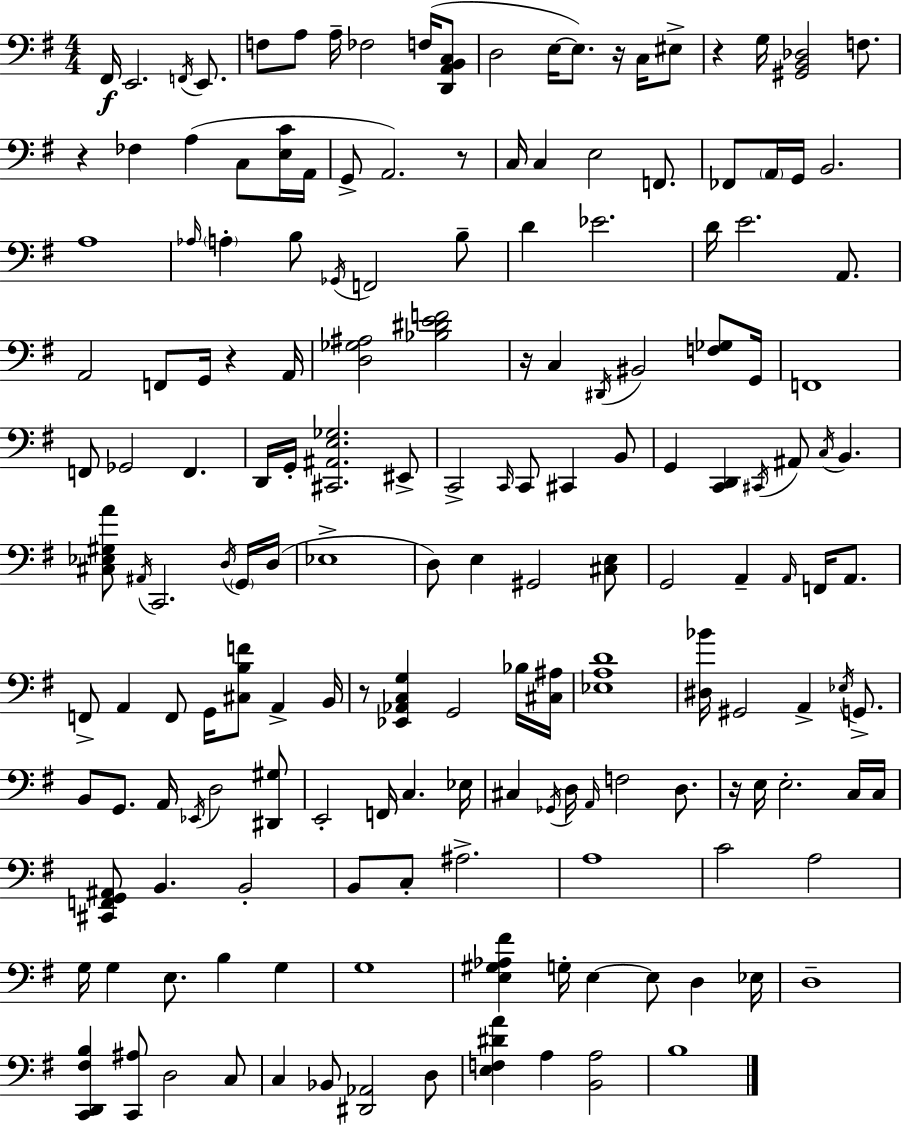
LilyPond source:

{
  \clef bass
  \numericTimeSignature
  \time 4/4
  \key g \major
  fis,16\f e,2. \acciaccatura { f,16 } e,8. | f8 a8 a16-- fes2 f16( <d, a, b, c>8 | d2 e16~ e8.) r16 c16 eis8-> | r4 g16 <gis, b, des>2 f8. | \break r4 fes4 a4( c8 <e c'>16 a,16 | g,8-> a,2.) r8 | c16 c4 e2 f,8. | fes,8 \parenthesize a,16 g,16 b,2. | \break a1 | \grace { aes16 } \parenthesize a4-. b8 \acciaccatura { ges,16 } f,2 b8-- | d'4 ees'2. | d'16 e'2. a,8. | \break a,2 f,8 g,16 r4 a,16 | <d ges ais>2 <bes dis' e' f'>2 | r16 c4 \acciaccatura { dis,16 } bis,2 <f ges>8 g,16 | f,1 | \break f,8 ges,2 f,4. | d,16 g,16-. <cis, ais, e ges>2. eis,8-> | c,2-> \grace { c,16 } c,8 cis,4 b,8 | g,4 <c, d,>4 \acciaccatura { cis,16 } ais,8 \acciaccatura { c16 } b,4. | \break <cis ees gis a'>8 \acciaccatura { ais,16 } c,2. \acciaccatura { d16 } \parenthesize g,16 d16( | ees1-> | d8) e4 gis,2 <cis e>8 | g,2 a,4-- \grace { a,16 } f,16 a,8. | \break f,8-> a,4 f,8 g,16 <cis b f'>8 a,4-> b,16 | r8 <ees, aes, c g>4 g,2 bes16 <cis ais>16 | <ees a d'>1 | <dis bes'>16 gis,2 a,4-> \acciaccatura { ees16 } g,8.-> | \break b,8 g,8. a,16 \acciaccatura { ees,16 } d2 <dis, gis>8 | e,2-. f,16 c4. ees16 | cis4 \acciaccatura { ges,16 } d16 \grace { a,16 } f2 d8. | r16 e16 e2.-. c16 c16 | \break <cis, f, g, ais,>8 b,4. b,2-. | b,8 c8-. ais2.-> | a1 | c'2 a2 | \break g16 g4 e8. b4 g4 | g1 | <e gis aes fis'>4 g16-. e4~ e8 d4 ees16 | d1-- | \break <c, d, fis b>4 <c, ais>8 d2 c8 | c4 bes,8 <dis, aes,>2 d8 | <e f dis' a'>4 a4 <b, a>2 | b1 | \break \bar "|."
}